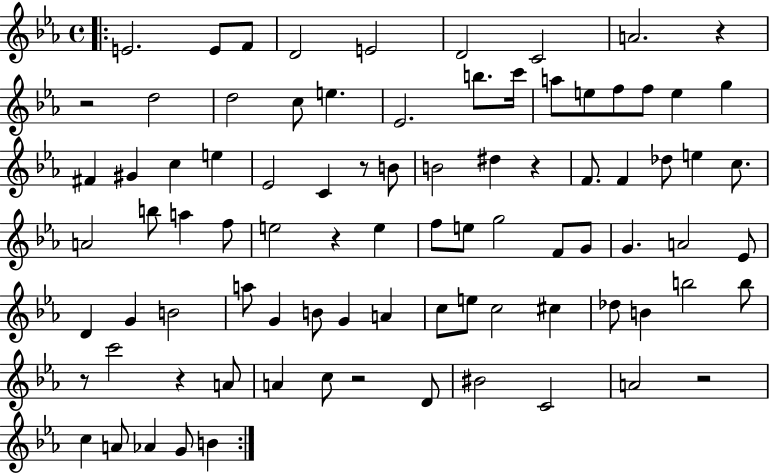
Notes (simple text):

E4/h. E4/e F4/e D4/h E4/h D4/h C4/h A4/h. R/q R/h D5/h D5/h C5/e E5/q. Eb4/h. B5/e. C6/s A5/e E5/e F5/e F5/e E5/q G5/q F#4/q G#4/q C5/q E5/q Eb4/h C4/q R/e B4/e B4/h D#5/q R/q F4/e. F4/q Db5/e E5/q C5/e. A4/h B5/e A5/q F5/e E5/h R/q E5/q F5/e E5/e G5/h F4/e G4/e G4/q. A4/h Eb4/e D4/q G4/q B4/h A5/e G4/q B4/e G4/q A4/q C5/e E5/e C5/h C#5/q Db5/e B4/q B5/h B5/e R/e C6/h R/q A4/e A4/q C5/e R/h D4/e B#4/h C4/h A4/h R/h C5/q A4/e Ab4/q G4/e B4/q